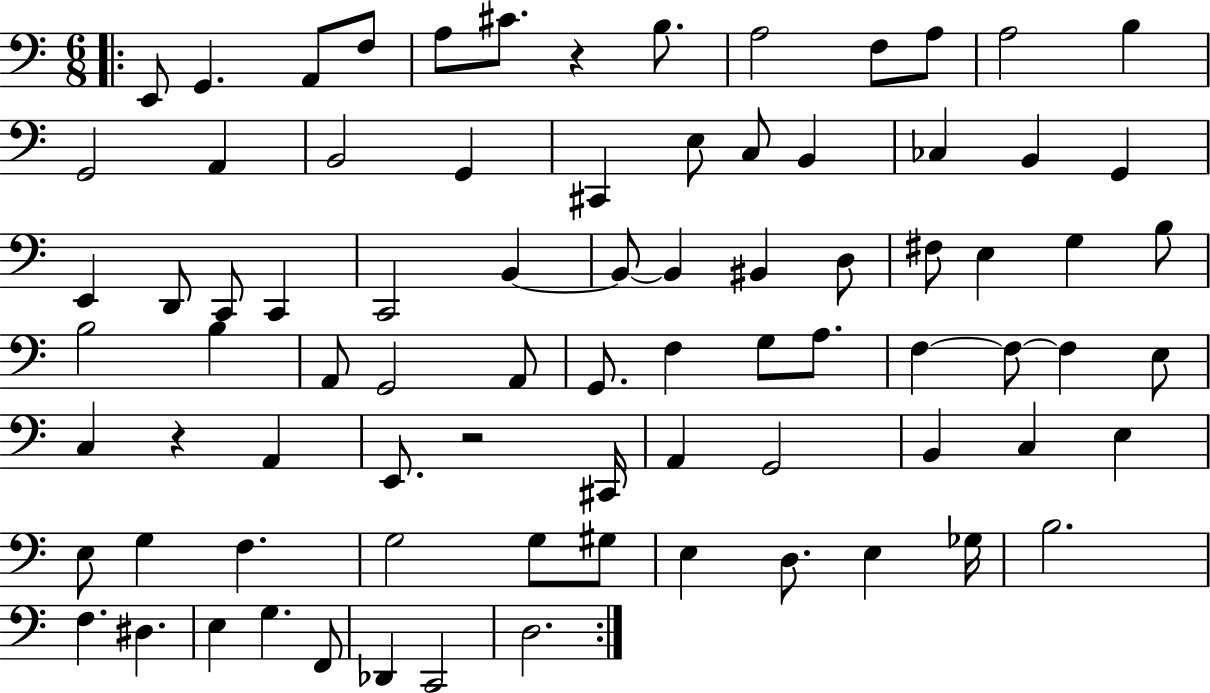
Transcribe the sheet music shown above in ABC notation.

X:1
T:
M:6/8
L:1/8
K:C clef=bass
|: E,, G,,3 A,, F, | A, ^C3/2 z2 B,3/2 | A,4 F, A, | A,4 B,2 |
G,,4 A,,2 | B,,4 G,,2 | ^C,,2 E, =C, B,,2 | _C,2 B,,2 G,,2 |
E,,2 D,, C,, C,,2 | C,,4 B,,2- | B,,- B,,2 ^B,,2 D, | ^F, E,2 G,2 B, |
B,4 B,2 | A,, G,,4 A,, | G,,3/2 F,2 G, A,3/2 | F,2- F,- F,2 E, |
C,2 z2 A,,2 | E,,3/2 z4 ^C,,/2 | A,,2 G,,4 | B,,2 C,2 E,2 |
E, G,2 F,3 | G,4 G, ^G, | E,2 D,3/2 E,2 _G,/2 | B,6 |
F,3 ^D,3 | E,2 G,3 F,, | _D,,2 C,,4 | D,6 :|